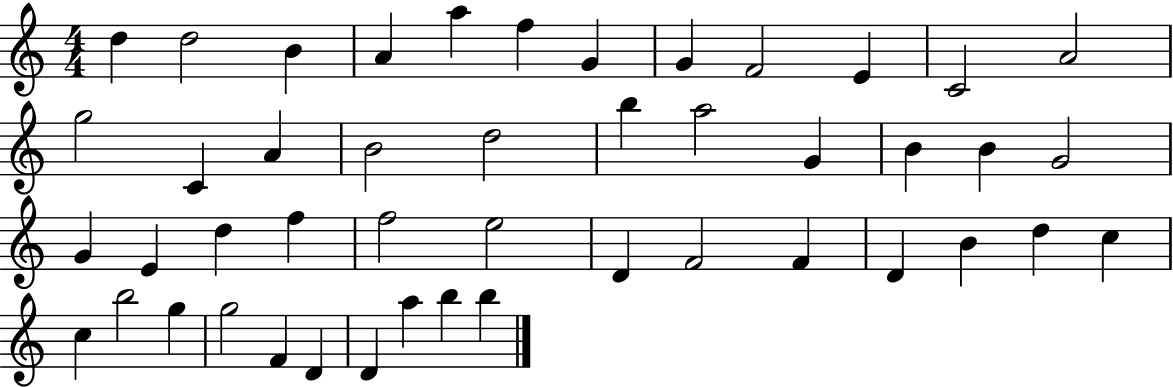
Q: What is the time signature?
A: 4/4